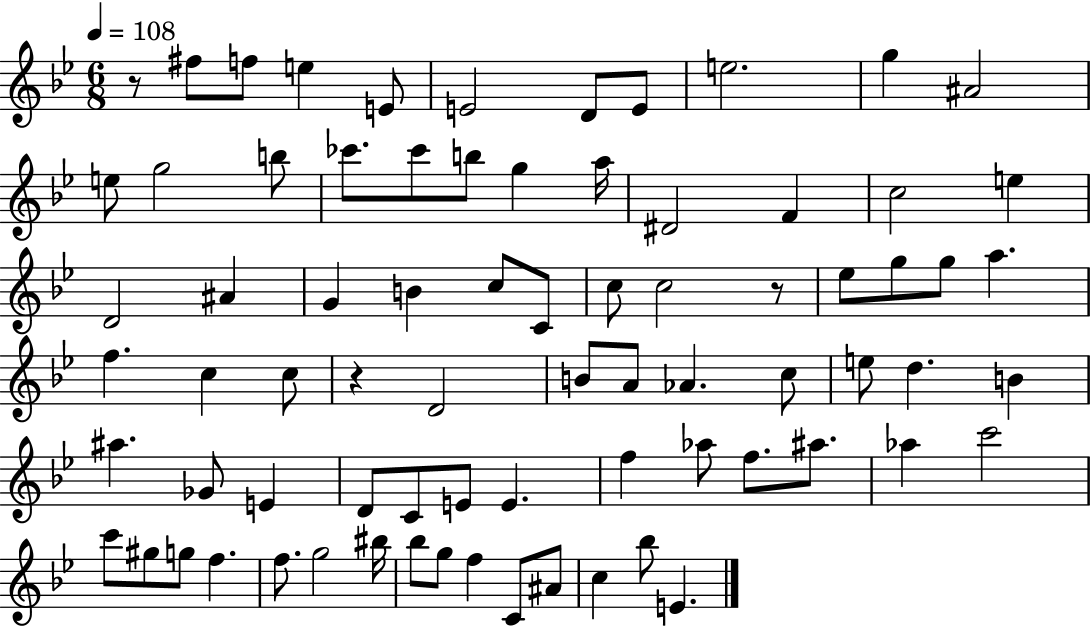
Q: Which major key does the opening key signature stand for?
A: Bb major